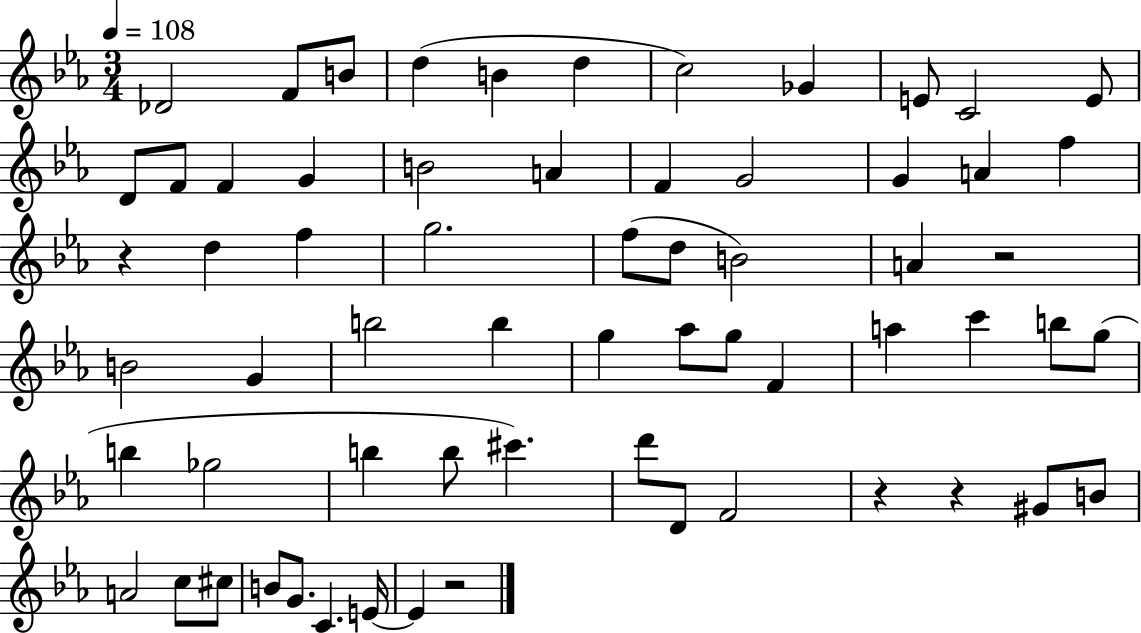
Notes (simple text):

Db4/h F4/e B4/e D5/q B4/q D5/q C5/h Gb4/q E4/e C4/h E4/e D4/e F4/e F4/q G4/q B4/h A4/q F4/q G4/h G4/q A4/q F5/q R/q D5/q F5/q G5/h. F5/e D5/e B4/h A4/q R/h B4/h G4/q B5/h B5/q G5/q Ab5/e G5/e F4/q A5/q C6/q B5/e G5/e B5/q Gb5/h B5/q B5/e C#6/q. D6/e D4/e F4/h R/q R/q G#4/e B4/e A4/h C5/e C#5/e B4/e G4/e. C4/q. E4/s E4/q R/h